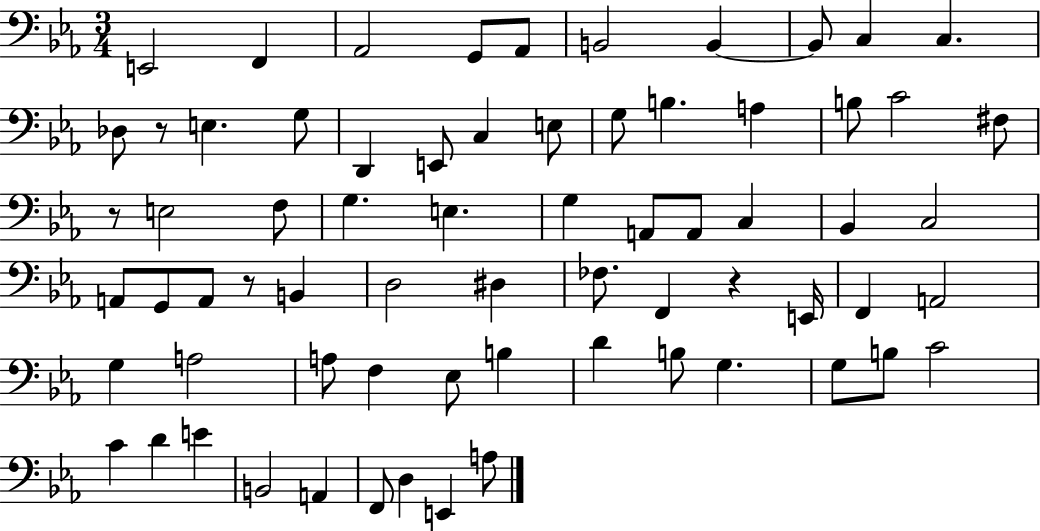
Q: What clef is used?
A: bass